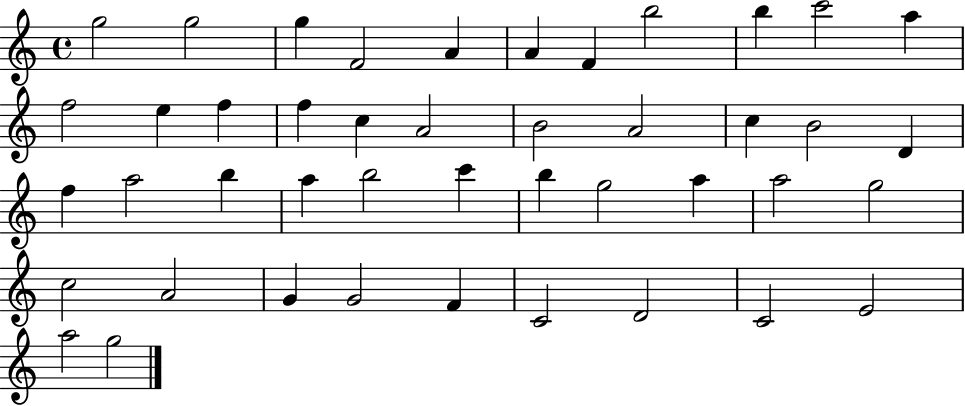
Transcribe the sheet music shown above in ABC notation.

X:1
T:
M:C
L:1/8
K:C
g4 g4 | g2 F4 A2 | A2 F2 b4 | b2 c'4 a2 |
f4 e2 f2 | f2 c2 A4 | B4 A4 | c2 B4 D2 |
f2 a4 b2 | a2 b4 c'2 | b2 g4 a2 | a4 g4 |
c4 A4 | G2 G4 F2 | C4 D4 | C4 E4 |
a4 g4 |]